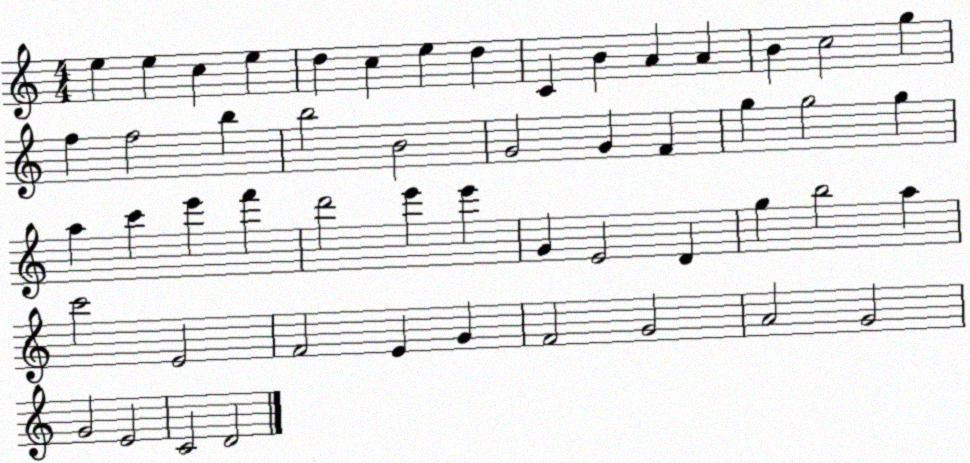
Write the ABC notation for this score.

X:1
T:
M:4/4
L:1/8
K:C
e2 e2 c2 e2 | d2 c2 e2 d2 | C2 B2 A2 A2 | B2 c4 g2 |
f2 f4 b2 | b4 B4 | G4 G2 F2 | g2 g4 g2 |
a2 c'2 e'2 f'2 | d'4 e'2 e'2 | G2 E4 D2 | g2 b4 a2 |
c'4 E4 | F4 E2 G2 | F4 G4 | A4 G4 |
G4 E4 | C4 D4 |]